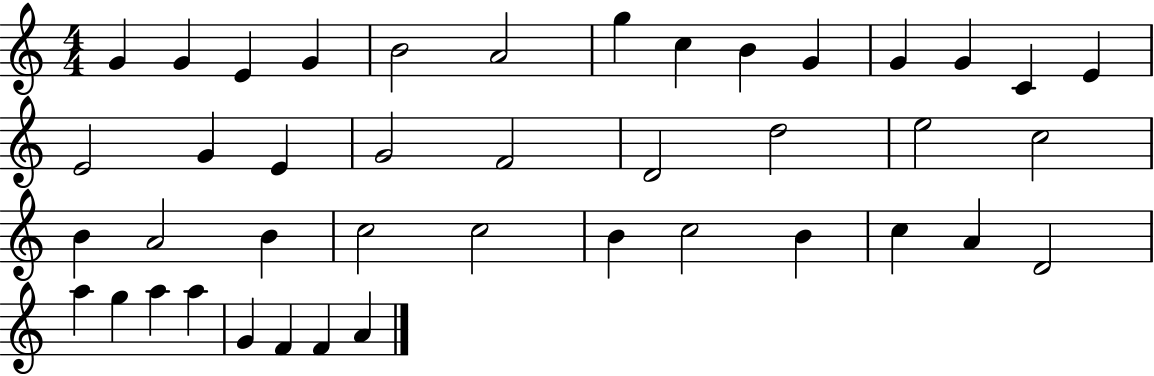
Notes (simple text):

G4/q G4/q E4/q G4/q B4/h A4/h G5/q C5/q B4/q G4/q G4/q G4/q C4/q E4/q E4/h G4/q E4/q G4/h F4/h D4/h D5/h E5/h C5/h B4/q A4/h B4/q C5/h C5/h B4/q C5/h B4/q C5/q A4/q D4/h A5/q G5/q A5/q A5/q G4/q F4/q F4/q A4/q